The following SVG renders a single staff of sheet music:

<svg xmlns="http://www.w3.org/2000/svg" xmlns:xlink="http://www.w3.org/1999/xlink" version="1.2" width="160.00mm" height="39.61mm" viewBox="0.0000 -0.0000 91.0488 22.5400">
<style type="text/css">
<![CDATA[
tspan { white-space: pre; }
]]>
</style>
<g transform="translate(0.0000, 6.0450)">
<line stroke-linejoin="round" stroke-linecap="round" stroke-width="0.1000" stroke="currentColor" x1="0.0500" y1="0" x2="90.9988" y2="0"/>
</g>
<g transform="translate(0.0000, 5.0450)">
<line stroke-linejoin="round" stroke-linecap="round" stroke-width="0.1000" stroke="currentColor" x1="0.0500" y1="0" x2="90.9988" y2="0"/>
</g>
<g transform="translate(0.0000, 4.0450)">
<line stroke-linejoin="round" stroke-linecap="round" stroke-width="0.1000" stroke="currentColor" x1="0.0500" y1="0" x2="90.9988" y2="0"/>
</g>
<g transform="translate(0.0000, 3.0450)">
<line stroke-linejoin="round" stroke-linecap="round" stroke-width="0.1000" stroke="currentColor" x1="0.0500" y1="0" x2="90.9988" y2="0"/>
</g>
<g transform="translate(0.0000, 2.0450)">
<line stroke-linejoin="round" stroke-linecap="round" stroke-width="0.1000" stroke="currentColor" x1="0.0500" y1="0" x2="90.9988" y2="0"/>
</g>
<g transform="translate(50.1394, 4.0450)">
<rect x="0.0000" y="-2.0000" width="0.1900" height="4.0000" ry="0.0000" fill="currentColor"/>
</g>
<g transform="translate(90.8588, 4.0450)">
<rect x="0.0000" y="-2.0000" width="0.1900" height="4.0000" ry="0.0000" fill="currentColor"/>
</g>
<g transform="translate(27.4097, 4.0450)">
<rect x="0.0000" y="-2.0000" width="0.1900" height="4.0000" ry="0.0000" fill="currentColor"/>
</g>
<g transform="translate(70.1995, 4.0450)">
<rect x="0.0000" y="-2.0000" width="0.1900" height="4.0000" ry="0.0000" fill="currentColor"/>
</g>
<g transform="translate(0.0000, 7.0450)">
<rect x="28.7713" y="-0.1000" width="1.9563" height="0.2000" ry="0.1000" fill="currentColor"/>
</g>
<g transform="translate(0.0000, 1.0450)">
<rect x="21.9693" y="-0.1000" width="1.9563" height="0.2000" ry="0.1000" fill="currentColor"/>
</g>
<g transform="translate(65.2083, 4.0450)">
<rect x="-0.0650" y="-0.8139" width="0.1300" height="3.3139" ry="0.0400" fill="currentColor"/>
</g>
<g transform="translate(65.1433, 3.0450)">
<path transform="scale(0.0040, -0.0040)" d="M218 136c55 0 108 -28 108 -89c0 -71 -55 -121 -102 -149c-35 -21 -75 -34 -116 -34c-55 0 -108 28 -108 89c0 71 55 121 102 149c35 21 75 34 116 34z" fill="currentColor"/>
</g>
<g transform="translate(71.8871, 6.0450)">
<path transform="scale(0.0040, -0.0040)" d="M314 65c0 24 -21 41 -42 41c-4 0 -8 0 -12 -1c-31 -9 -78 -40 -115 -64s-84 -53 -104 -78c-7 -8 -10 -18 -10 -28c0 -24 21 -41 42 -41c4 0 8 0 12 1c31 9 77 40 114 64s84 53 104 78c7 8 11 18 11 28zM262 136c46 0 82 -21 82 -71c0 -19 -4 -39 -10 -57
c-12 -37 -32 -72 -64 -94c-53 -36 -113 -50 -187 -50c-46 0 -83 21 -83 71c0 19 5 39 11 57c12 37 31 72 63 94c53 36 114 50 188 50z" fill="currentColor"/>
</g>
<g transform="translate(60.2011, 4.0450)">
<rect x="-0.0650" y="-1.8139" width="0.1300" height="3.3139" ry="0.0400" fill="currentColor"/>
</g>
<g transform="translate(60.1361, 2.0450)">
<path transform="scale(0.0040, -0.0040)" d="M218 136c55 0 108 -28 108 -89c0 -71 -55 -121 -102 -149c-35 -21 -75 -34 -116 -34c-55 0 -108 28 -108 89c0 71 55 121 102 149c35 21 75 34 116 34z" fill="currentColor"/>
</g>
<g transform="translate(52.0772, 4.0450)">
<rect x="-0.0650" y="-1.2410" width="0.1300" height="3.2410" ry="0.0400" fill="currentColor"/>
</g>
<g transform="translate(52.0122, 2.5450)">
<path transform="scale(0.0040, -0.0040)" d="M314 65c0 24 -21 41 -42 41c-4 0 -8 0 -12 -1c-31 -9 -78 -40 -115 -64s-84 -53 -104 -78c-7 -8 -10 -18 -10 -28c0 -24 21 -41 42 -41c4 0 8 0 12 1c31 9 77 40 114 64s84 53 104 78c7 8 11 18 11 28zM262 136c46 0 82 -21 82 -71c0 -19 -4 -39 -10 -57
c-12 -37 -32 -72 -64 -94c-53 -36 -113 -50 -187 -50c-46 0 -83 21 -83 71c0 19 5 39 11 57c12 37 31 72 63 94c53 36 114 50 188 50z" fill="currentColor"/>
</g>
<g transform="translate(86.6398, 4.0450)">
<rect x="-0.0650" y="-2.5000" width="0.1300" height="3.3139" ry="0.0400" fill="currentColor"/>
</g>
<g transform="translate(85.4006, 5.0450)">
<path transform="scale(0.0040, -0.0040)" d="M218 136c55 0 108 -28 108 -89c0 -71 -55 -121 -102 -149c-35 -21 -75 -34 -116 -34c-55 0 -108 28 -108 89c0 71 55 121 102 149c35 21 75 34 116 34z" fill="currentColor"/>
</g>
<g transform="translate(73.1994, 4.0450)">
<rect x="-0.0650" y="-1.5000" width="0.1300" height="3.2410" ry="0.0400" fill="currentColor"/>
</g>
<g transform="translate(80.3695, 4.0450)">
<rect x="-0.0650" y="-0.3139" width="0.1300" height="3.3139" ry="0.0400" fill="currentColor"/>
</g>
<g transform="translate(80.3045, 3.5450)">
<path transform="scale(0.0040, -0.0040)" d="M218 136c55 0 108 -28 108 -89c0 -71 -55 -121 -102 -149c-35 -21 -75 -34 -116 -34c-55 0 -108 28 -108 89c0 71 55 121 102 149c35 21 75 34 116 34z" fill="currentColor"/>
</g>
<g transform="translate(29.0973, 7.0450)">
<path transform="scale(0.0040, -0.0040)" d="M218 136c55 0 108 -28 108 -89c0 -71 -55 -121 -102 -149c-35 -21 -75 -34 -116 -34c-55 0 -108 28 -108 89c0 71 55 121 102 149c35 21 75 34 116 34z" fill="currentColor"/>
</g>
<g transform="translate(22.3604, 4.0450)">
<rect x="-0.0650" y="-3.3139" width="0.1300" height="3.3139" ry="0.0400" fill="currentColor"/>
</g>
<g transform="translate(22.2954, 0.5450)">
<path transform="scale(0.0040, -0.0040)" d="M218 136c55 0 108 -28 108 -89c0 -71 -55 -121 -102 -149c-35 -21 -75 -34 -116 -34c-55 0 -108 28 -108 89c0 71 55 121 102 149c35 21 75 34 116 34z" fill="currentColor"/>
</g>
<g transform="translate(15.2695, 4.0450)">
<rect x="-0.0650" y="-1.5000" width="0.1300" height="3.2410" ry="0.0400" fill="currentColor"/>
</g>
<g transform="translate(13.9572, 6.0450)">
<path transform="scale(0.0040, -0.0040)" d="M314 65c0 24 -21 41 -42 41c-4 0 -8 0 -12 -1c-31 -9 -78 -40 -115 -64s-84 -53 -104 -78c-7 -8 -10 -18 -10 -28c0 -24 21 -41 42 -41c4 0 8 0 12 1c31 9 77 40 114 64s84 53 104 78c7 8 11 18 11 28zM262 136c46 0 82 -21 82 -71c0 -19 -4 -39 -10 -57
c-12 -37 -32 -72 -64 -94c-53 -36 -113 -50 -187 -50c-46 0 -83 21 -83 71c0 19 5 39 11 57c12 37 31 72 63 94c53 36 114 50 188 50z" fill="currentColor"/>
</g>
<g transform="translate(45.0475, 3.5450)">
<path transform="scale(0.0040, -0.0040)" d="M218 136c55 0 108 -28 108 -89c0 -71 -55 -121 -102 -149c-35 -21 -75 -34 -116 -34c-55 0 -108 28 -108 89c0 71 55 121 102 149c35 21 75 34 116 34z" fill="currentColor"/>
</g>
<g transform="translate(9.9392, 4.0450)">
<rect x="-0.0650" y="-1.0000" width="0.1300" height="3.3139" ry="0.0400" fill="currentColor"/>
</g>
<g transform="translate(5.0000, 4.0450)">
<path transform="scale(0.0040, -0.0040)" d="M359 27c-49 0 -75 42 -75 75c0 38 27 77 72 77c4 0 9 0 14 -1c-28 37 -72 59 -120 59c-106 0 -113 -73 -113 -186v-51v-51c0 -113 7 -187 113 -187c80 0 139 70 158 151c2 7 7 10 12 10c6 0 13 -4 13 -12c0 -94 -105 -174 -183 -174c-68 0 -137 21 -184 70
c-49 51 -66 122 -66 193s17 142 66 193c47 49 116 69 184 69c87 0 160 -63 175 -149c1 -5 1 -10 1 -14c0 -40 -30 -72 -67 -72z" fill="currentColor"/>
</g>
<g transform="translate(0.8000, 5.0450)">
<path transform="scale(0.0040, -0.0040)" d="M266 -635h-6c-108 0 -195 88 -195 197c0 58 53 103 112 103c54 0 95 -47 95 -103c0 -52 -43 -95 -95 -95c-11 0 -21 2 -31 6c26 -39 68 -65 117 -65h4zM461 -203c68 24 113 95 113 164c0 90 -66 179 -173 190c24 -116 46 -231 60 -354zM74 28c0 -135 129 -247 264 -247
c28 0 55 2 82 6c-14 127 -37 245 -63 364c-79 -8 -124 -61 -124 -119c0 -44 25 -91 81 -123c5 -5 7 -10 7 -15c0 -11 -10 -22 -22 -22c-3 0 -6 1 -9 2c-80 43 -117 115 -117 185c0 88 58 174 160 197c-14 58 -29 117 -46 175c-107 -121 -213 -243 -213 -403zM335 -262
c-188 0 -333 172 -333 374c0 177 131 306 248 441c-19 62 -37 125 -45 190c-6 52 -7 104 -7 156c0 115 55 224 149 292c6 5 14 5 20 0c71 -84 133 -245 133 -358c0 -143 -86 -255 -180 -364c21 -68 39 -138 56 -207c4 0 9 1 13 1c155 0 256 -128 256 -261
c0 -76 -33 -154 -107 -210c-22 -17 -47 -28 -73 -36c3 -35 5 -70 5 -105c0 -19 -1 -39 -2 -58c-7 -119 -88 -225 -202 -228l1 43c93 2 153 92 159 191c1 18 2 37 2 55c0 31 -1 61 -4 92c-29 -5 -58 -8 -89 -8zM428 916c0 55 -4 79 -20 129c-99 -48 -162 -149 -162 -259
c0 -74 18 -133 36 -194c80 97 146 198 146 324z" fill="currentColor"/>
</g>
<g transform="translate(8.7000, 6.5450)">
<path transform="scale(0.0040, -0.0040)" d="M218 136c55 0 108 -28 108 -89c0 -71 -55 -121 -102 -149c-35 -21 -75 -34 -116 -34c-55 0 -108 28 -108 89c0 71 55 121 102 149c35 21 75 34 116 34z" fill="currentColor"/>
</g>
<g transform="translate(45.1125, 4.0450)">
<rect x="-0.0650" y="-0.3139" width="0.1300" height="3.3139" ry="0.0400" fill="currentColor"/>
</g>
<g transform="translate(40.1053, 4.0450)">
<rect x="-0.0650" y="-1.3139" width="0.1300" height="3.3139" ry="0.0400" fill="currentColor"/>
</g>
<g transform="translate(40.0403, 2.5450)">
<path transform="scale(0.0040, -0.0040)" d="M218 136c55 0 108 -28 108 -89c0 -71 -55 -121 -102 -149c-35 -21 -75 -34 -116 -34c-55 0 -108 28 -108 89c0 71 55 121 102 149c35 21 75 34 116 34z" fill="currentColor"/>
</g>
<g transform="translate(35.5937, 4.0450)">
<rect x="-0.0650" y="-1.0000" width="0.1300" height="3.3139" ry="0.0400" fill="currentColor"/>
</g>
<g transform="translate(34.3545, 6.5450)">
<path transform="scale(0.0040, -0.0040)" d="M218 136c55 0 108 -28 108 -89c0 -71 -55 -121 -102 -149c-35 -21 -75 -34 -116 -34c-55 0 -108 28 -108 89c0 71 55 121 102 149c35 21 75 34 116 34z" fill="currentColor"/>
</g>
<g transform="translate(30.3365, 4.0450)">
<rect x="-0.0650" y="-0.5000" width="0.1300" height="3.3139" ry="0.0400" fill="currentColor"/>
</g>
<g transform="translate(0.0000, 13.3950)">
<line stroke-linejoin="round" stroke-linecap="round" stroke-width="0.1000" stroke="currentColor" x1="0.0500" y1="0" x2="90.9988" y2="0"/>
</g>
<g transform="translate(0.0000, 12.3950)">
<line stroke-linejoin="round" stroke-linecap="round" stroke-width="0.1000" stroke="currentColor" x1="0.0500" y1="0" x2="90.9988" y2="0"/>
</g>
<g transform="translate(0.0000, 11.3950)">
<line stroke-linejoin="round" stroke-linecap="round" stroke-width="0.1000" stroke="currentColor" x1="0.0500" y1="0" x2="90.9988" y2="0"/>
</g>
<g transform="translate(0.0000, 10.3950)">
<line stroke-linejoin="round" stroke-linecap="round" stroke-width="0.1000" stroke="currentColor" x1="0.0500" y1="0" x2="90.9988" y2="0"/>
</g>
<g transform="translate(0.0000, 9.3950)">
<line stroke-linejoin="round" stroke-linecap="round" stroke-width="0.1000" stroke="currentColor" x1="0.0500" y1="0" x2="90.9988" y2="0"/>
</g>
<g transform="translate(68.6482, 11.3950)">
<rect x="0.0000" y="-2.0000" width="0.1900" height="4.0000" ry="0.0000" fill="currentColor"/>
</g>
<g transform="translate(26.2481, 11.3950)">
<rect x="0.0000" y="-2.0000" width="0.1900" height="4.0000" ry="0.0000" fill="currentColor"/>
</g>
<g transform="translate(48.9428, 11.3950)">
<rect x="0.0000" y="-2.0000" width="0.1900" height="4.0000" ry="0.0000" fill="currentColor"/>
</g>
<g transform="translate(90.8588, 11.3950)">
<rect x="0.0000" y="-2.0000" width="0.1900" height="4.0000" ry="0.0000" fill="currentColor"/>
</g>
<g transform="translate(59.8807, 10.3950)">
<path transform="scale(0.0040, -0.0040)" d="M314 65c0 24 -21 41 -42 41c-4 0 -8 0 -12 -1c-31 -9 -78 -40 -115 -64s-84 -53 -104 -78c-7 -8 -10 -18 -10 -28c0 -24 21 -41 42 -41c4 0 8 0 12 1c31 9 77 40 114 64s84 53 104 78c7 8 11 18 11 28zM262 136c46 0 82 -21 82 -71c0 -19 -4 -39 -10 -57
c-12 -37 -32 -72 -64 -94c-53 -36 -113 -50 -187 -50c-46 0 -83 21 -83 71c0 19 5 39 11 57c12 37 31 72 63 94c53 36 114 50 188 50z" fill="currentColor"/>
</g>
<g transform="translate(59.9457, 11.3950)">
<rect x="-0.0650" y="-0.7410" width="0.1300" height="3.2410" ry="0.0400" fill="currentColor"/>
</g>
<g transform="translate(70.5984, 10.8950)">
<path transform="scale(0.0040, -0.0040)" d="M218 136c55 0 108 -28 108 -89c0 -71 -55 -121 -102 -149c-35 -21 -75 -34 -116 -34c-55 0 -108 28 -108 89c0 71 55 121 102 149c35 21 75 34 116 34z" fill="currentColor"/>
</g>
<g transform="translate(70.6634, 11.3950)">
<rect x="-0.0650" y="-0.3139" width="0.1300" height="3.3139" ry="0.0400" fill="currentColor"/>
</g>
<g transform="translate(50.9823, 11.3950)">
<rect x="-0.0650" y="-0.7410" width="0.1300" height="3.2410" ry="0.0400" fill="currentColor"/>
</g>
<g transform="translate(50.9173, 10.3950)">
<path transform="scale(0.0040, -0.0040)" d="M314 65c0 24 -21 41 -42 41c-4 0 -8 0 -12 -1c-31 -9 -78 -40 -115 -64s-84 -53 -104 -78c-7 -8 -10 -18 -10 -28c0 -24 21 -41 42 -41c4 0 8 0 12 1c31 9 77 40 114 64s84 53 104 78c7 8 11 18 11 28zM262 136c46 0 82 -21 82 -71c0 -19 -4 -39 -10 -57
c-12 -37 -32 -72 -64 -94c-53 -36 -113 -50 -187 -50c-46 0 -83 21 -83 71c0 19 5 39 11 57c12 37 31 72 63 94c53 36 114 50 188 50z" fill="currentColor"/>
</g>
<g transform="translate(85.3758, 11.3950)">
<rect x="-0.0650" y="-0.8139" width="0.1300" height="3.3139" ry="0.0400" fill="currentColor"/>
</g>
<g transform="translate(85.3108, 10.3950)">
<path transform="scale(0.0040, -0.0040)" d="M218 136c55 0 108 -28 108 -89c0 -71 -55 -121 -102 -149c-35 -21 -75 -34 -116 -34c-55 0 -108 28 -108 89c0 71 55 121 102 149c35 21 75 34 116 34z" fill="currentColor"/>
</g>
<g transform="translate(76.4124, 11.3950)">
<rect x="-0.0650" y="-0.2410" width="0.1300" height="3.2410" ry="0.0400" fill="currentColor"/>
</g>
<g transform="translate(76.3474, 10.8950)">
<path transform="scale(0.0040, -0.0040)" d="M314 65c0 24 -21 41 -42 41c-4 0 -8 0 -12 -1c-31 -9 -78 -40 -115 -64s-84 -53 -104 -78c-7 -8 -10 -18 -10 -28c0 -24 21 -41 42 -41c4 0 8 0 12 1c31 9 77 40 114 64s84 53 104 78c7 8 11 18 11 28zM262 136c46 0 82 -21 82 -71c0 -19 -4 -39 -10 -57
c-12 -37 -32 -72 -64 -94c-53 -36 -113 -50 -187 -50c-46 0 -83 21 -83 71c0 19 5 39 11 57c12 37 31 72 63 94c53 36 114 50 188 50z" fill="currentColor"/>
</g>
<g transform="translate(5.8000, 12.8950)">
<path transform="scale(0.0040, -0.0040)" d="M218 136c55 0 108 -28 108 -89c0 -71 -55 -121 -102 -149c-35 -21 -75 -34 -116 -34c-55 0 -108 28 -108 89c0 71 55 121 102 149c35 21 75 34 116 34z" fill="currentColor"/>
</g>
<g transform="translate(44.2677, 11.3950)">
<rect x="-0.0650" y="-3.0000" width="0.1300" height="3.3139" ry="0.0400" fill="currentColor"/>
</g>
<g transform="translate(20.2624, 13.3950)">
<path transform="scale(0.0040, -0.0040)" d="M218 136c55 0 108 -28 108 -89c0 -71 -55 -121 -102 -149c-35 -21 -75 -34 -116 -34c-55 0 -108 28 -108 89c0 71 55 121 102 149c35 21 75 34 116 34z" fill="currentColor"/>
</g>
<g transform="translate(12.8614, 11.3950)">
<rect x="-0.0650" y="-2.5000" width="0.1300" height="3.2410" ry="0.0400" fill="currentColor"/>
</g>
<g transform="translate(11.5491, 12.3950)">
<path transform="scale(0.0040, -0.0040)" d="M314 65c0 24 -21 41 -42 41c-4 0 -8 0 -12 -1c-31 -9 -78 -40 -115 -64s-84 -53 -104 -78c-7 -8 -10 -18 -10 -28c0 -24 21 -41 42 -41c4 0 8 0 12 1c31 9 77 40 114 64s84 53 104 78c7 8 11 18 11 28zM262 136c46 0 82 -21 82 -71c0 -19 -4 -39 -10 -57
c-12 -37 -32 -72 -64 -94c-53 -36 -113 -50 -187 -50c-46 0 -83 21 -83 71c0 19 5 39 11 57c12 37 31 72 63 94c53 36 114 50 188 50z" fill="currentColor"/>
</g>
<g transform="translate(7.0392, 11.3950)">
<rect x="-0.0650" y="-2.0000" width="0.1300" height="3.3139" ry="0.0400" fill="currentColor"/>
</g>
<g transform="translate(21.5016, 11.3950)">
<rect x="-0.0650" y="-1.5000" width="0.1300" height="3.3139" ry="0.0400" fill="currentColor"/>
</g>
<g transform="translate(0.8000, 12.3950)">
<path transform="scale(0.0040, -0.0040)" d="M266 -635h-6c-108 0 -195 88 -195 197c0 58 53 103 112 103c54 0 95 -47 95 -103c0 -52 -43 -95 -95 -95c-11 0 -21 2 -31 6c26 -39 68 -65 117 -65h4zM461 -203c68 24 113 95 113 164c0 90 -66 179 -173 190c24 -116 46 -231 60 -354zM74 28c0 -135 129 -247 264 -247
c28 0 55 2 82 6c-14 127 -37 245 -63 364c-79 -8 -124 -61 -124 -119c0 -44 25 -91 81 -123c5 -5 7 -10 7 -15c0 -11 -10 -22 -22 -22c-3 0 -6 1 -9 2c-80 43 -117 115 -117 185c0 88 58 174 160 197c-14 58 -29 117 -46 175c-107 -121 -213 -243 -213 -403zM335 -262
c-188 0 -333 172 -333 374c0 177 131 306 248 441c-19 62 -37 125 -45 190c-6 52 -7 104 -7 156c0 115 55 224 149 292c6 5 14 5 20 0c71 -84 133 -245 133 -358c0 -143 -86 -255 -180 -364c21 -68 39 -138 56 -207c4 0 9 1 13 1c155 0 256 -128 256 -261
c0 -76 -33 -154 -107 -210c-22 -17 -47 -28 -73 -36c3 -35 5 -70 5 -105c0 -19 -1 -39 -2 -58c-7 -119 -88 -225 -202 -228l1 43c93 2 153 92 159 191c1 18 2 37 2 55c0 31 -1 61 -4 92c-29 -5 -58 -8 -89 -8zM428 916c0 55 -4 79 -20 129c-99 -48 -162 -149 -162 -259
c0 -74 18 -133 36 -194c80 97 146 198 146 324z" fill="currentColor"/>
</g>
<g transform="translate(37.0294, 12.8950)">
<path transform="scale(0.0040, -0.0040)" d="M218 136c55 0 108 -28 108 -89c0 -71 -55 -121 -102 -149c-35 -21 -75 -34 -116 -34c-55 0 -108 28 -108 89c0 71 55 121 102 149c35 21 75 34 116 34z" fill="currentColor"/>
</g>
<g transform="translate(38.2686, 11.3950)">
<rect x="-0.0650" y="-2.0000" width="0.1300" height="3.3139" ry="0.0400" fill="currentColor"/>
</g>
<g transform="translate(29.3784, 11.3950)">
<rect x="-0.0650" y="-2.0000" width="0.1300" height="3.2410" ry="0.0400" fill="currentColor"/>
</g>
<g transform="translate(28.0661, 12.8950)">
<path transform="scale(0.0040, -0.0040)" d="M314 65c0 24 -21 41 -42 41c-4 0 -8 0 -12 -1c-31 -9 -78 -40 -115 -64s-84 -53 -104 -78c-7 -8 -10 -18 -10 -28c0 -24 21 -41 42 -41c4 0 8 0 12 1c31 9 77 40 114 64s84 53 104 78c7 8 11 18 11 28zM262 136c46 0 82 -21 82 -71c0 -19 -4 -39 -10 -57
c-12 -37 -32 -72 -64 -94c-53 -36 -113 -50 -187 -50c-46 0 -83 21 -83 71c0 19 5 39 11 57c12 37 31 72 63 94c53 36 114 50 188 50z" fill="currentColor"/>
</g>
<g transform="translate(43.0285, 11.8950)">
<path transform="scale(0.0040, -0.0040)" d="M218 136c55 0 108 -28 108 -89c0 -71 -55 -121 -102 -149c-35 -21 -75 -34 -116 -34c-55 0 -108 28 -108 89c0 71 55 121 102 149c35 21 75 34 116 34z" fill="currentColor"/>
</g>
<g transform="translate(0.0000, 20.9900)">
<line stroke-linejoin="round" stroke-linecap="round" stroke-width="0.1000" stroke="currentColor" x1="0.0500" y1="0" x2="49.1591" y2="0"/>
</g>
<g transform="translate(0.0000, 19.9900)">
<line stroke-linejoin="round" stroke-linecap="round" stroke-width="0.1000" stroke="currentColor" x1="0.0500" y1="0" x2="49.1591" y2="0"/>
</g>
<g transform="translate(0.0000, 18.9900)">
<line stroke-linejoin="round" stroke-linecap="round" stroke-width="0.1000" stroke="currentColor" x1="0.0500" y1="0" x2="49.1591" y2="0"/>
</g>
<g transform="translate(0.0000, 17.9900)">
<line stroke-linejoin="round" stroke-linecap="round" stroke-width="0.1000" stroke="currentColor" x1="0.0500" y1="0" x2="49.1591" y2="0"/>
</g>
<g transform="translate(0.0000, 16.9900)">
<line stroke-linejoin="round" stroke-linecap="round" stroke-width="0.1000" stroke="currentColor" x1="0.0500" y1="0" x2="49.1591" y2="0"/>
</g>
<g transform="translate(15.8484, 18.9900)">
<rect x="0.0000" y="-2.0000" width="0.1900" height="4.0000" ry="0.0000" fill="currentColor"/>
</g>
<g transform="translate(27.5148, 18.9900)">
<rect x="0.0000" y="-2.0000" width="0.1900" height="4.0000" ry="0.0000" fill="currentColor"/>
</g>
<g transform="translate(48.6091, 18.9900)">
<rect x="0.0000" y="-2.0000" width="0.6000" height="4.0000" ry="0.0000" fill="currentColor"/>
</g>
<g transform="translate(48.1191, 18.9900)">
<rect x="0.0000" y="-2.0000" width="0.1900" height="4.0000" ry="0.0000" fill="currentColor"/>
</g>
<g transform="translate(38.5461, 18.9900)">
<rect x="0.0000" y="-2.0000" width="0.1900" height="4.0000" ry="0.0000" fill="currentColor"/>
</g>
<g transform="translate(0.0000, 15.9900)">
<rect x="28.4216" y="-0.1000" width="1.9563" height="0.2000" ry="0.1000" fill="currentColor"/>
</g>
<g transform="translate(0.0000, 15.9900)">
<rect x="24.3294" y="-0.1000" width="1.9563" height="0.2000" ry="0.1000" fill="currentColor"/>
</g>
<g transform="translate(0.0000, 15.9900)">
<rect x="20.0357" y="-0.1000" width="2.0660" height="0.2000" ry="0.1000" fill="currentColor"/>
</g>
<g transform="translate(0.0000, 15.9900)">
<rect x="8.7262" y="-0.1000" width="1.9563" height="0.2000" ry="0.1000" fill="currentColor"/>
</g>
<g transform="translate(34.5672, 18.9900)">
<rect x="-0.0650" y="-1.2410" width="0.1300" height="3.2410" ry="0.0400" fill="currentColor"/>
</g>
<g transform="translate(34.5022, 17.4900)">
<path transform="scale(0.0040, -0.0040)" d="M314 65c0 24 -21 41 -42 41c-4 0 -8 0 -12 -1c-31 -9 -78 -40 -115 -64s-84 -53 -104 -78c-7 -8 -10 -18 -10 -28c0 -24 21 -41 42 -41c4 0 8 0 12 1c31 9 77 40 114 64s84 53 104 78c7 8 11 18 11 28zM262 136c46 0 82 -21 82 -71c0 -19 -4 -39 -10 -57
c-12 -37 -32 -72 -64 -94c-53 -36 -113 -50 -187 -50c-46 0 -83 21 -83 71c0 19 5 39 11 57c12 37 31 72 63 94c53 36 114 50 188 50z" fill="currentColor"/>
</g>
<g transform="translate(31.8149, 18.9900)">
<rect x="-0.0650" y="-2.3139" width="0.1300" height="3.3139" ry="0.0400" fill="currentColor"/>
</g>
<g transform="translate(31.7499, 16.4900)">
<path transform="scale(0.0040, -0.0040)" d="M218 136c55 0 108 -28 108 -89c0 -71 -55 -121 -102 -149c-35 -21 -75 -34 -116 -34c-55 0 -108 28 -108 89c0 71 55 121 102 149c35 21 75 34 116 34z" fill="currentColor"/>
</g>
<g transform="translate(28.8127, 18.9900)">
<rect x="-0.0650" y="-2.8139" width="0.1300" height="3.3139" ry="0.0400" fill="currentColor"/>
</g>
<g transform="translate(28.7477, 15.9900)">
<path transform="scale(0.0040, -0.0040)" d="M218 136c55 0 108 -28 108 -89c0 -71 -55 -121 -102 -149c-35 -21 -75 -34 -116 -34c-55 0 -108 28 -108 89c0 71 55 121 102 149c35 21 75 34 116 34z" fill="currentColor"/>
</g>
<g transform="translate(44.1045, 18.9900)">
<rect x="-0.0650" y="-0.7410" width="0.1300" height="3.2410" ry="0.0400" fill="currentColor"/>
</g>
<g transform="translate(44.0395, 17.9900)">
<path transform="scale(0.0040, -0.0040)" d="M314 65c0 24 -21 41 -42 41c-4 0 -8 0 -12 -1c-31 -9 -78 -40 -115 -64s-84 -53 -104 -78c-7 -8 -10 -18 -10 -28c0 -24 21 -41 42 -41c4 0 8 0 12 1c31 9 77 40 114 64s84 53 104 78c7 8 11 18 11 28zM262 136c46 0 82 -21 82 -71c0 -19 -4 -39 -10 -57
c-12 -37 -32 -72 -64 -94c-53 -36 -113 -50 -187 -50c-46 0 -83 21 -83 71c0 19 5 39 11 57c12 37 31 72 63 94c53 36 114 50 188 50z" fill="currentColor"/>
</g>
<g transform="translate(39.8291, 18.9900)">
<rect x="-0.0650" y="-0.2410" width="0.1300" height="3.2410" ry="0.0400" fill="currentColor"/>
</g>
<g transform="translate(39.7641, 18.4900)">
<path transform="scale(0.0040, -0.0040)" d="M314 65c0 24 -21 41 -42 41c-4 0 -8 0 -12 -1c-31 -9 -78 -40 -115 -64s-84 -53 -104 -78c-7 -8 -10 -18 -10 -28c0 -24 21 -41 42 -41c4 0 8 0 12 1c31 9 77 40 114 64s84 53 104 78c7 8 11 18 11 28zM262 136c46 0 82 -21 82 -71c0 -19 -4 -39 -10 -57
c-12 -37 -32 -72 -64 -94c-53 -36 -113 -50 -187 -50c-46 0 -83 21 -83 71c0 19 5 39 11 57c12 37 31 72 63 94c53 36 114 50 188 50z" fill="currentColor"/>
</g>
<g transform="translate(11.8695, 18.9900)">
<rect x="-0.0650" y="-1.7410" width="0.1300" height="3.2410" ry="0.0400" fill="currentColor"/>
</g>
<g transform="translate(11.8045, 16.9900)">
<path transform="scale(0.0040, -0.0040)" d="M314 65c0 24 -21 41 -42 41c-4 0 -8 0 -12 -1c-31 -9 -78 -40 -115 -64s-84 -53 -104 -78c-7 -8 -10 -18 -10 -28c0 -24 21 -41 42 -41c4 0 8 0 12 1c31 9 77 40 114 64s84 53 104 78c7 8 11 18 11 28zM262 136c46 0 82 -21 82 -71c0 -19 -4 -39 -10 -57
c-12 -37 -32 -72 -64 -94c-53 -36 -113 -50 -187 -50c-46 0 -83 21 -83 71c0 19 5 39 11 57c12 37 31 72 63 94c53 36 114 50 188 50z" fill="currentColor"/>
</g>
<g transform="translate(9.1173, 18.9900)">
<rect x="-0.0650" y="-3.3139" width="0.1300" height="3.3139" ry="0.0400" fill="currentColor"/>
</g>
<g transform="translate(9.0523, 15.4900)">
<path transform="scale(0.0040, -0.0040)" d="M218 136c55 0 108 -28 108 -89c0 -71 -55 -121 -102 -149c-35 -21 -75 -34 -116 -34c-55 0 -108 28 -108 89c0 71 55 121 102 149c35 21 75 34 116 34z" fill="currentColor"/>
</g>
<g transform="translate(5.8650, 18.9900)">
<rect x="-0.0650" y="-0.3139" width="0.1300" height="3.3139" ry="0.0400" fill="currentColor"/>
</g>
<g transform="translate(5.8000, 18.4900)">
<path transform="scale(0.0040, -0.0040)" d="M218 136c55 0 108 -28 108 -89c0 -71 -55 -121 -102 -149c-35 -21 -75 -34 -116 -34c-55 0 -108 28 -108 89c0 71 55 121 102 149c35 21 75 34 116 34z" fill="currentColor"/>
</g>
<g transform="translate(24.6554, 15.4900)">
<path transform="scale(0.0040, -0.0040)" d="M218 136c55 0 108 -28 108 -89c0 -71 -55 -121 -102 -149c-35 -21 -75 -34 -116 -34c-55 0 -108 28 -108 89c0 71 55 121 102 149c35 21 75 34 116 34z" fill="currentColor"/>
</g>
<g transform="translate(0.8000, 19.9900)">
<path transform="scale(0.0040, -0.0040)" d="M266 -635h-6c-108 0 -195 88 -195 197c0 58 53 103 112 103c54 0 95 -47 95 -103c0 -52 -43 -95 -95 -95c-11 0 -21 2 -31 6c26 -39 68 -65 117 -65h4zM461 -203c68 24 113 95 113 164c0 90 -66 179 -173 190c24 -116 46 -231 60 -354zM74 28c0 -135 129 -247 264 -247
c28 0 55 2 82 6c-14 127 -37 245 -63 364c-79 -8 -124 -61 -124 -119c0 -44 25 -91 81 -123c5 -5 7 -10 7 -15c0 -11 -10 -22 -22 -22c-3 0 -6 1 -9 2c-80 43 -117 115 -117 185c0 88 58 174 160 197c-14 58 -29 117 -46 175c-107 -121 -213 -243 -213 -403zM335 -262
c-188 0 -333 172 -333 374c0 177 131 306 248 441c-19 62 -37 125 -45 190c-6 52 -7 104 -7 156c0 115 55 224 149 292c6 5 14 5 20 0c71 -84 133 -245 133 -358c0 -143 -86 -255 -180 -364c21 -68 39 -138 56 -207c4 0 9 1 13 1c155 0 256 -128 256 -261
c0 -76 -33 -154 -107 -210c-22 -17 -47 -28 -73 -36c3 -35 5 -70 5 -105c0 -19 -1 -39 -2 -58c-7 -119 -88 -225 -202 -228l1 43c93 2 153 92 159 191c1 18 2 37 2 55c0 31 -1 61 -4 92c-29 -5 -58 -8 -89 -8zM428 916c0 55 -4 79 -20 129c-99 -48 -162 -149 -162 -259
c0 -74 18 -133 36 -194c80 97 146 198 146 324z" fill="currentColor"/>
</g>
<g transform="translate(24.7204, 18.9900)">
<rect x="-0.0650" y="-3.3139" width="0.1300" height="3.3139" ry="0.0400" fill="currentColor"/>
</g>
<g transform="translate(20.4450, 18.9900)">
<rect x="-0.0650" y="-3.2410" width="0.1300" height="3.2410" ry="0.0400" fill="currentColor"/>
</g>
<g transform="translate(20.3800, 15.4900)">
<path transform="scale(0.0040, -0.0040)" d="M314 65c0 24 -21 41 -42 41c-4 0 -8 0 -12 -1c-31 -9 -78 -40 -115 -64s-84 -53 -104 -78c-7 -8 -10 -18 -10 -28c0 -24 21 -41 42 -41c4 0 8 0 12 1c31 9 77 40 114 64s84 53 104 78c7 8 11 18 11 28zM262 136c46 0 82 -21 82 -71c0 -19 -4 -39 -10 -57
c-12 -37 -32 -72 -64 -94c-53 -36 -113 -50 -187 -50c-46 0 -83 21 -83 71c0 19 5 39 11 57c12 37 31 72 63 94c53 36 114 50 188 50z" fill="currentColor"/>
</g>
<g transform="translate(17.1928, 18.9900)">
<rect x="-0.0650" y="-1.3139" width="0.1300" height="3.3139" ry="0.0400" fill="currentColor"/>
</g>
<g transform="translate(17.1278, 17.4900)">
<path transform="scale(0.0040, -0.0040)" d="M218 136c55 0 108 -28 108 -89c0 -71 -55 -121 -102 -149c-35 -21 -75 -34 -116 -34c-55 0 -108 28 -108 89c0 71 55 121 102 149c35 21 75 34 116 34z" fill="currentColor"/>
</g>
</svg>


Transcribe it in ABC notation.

X:1
T:
M:C
L:1/8
K:C
D2 E4 b2 | C2 D2 e2 c2 | e4 f2 d2 | E4 c2 G2 |
F2 G4 E2 | F4 F2 A2 | d4 d4 | c2 c4 d2 |
c2 b2 f4 | e2 b4 b2 | a2 g2 e4 | c4 d4 |]